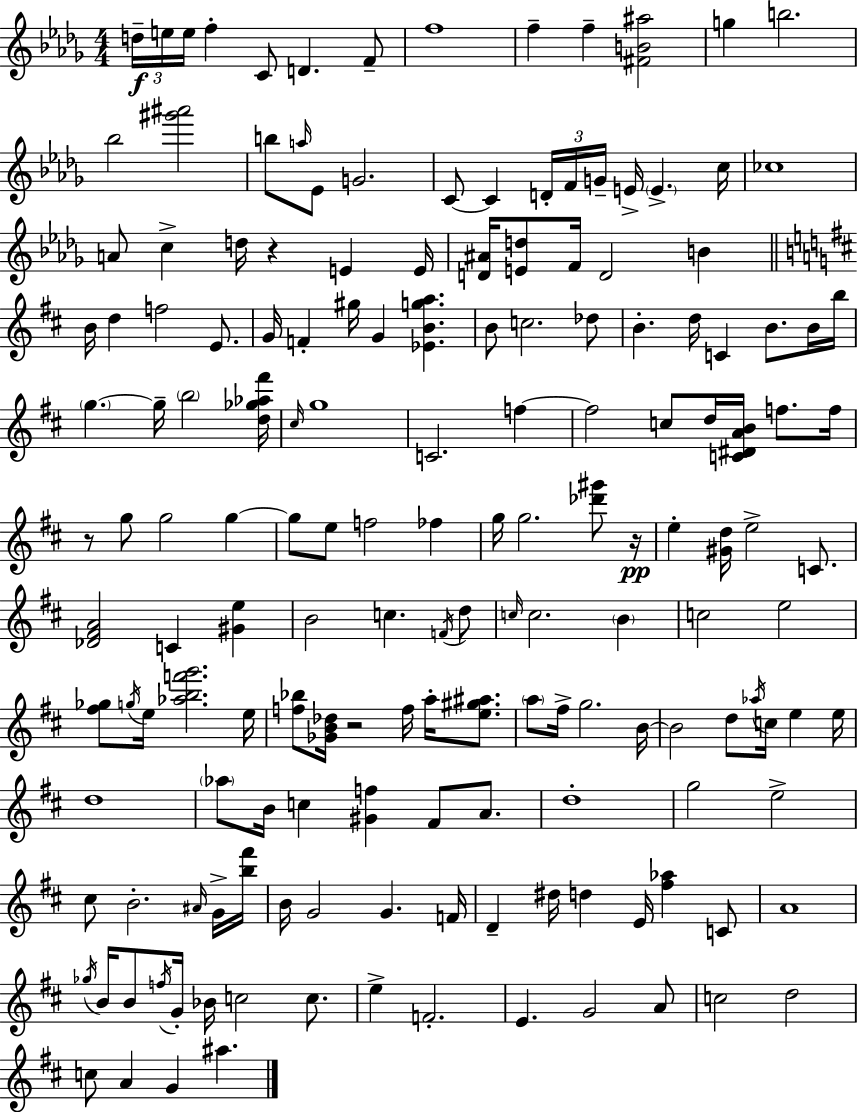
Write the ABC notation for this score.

X:1
T:
M:4/4
L:1/8
K:Bbm
(3!f!!tenuto!=d/2 =e/2 =e/2 .f2 C =D3 !tenuto!F | f8 | !tenuto!f2 !tenuto!f2 [^F=B^a]4 | =g2 =b6 |
b4 [^g'^a']4 | =b {=a/2} E =G6 | C- C2 (3.=D/2 F/2 !tenuto!=G/2 !accent!=E/2 !accent!=E3 c/2 | _c8 |
=A !accent!c2 =d/2 z2 =E2 =E/2 | [=D^A]/2 [=E=d] F/2 =D4 =B2 ||
K:Bm
B/2 d2 =f4 E3/2 | G/2 .=F2 ^g/2 =G2 [_EB=ga]3 | B =c6 _d | .B3 d/2 =C2 B3/2 B/2 b/2 |
g3- !tenuto!g/2 b4 [d_g_af']/2 | {c/2} g8 | =C6 =f2- | =f4 =c d/2 [=C^DAB]/2 =f3/2 =f/2 |
z g g4 g2- | g e =f4 _f2 | g/2 g6 [_d'^g'] !pp!z/2 | .e2 [^Gd]/2 !accent!e4 =C3/2 |
[_DFA]4 =C2 [^Ge]2 | B4 =c3 {/=F/2} d | {=c/2} =c6 B2 | =c4 e4 |
[f_g] {/=g/2} e/2 [_ab=f'=g']6 e/2 | [=f_b] [_G=B_d]/2 z4 =f/2 .a/2 [e^g^a]3/2 | a !accent!f/2 g6 B/2- | B4 d {/_a/2} =c/2 e2 e/2 |
d8 | _a B/2 =c2 [^G=f]2 ^F =A3/2 | .d8 | g4 !accent!e4 |
c .B6 {^A/2} !accent!G/2 [bf']/2 | B/2 G4 G3 =F/2 | !tenuto!D2 ^d/2 =d2 E/2 [f_a]2 =C | A8 |
{/_g/2} B/2 B {/=f/2} .=G/2 _B/2 =c4 =c3/2 | !accent!e2 .=F6 | E3 G4 A | =c4 d4 |
=c A2 G2 ^a3 |]